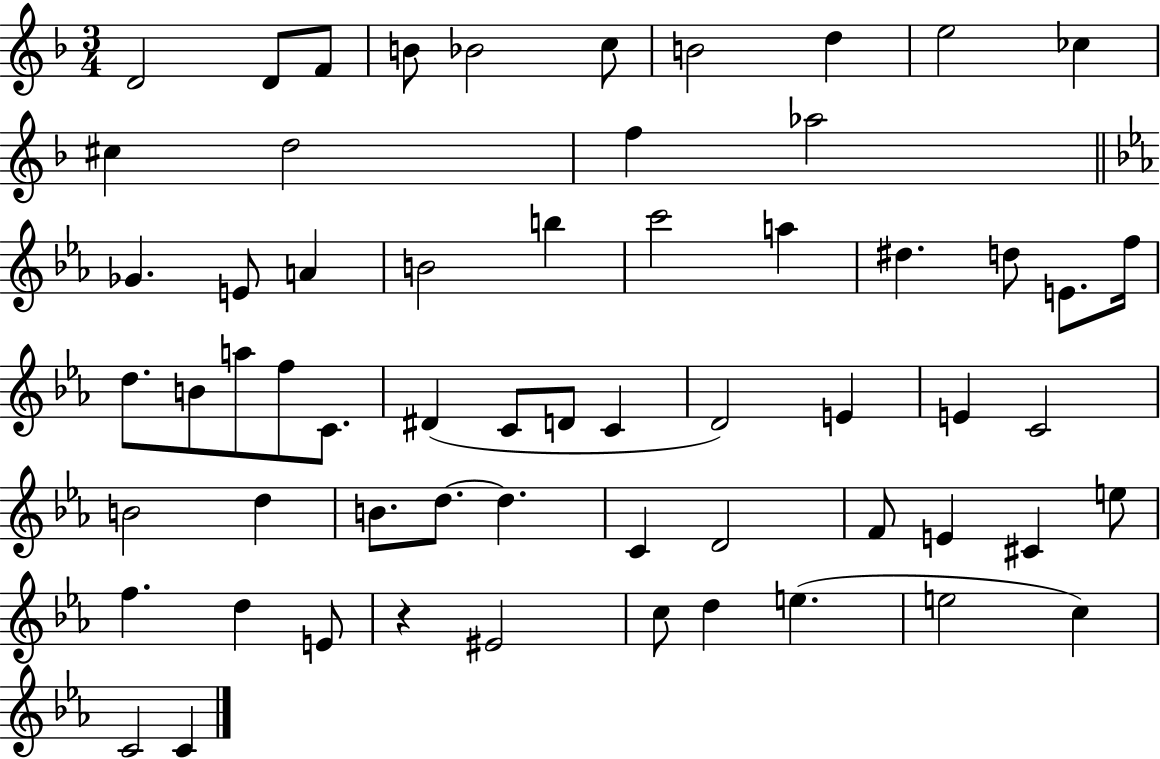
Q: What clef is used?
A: treble